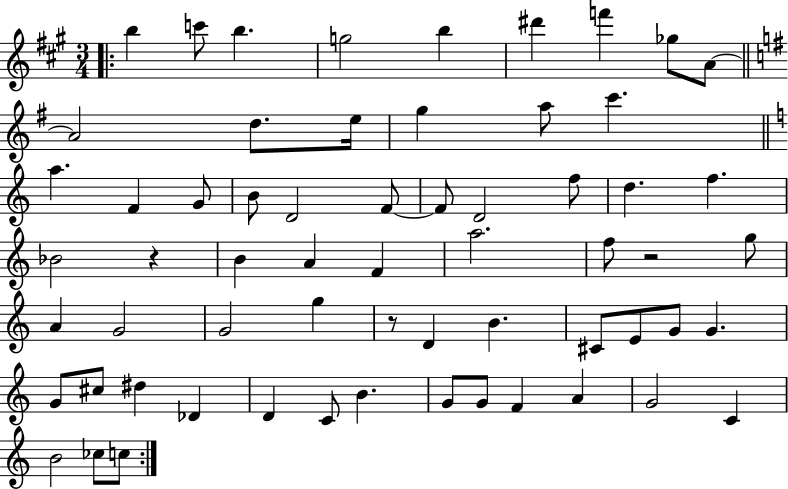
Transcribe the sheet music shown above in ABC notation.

X:1
T:
M:3/4
L:1/8
K:A
|: b2 =c' b3 | =g4 b2 | ^d'2 =f'2 _g A- ||
K:Em
A4 d3/2 e/2 | g2 a c'3 ||
K:Am
a3 F2 G | B D4 F- | F D4 f | d3 f3 |
_B4 z2 | B2 A2 F2 | a6 | f z4 g |
A2 G4 | G4 g2 | z D2 B3 | ^C E G G3 |
G ^c ^d2 _D2 | D2 C B3 | G G F2 A2 | G4 C2 |
B4 _c =c :|